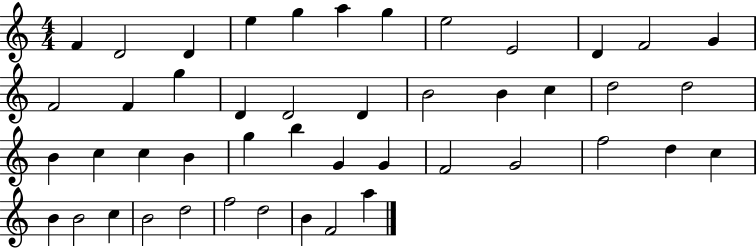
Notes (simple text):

F4/q D4/h D4/q E5/q G5/q A5/q G5/q E5/h E4/h D4/q F4/h G4/q F4/h F4/q G5/q D4/q D4/h D4/q B4/h B4/q C5/q D5/h D5/h B4/q C5/q C5/q B4/q G5/q B5/q G4/q G4/q F4/h G4/h F5/h D5/q C5/q B4/q B4/h C5/q B4/h D5/h F5/h D5/h B4/q F4/h A5/q